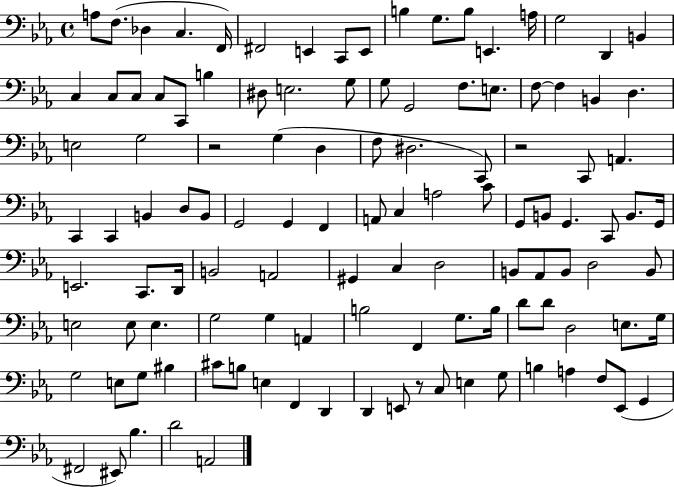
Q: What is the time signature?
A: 4/4